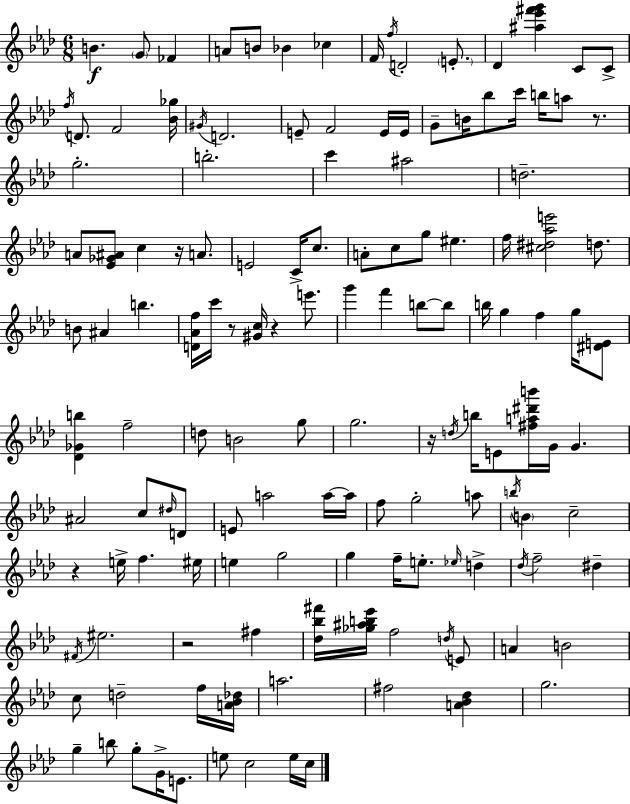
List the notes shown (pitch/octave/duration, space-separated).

B4/q. G4/e Fb4/q A4/e B4/e Bb4/q Cb5/q F4/s {F5/s} D4/h E4/e. Db4/q [A#5,Eb6,F#6,G6]/q C4/e C4/e {F5/s} D4/e. F4/h [Bb4,Gb5]/s {G#4/s} D4/h. E4/e F4/h E4/s E4/s G4/e B4/s Bb5/e C6/s B5/s A5/e R/e. G5/h. B5/h. C6/q A#5/h D5/h. A4/e [Eb4,Gb4,A#4]/e C5/q R/s A4/e. E4/h C4/s C5/e. A4/e C5/e G5/e E#5/q. F5/s [C#5,D#5,Ab5,E6]/h D5/e. B4/e A#4/q B5/q. [D4,Ab4,F5]/s C6/s R/e [G#4,C5]/s R/q E6/e. G6/q F6/q B5/e B5/e B5/s G5/q F5/q G5/s [D#4,E4]/e [Db4,Gb4,B5]/q F5/h D5/e B4/h G5/e G5/h. R/s {D5/s} B5/s E4/e [F#5,A5,D#6,B6]/s G4/s G4/q. A#4/h C5/e {D#5/s} D4/e E4/e A5/h A5/s A5/s F5/e G5/h A5/e {B5/s} B4/q C5/h R/q E5/s F5/q. E#5/s E5/q G5/h G5/q F5/s E5/e. {Eb5/s} D5/q {Db5/s} F5/h D#5/q {F#4/s} E#5/h. R/h F#5/q [Db5,Bb5,F#6]/s [Gb5,A#5,B5,Eb6]/s F5/h {D5/s} E4/e A4/q B4/h C5/e D5/h F5/s [A4,Bb4,Db5]/s A5/h. F#5/h [A4,Bb4,Db5]/q G5/h. G5/q B5/e G5/e G4/s E4/e. E5/e C5/h E5/s C5/s